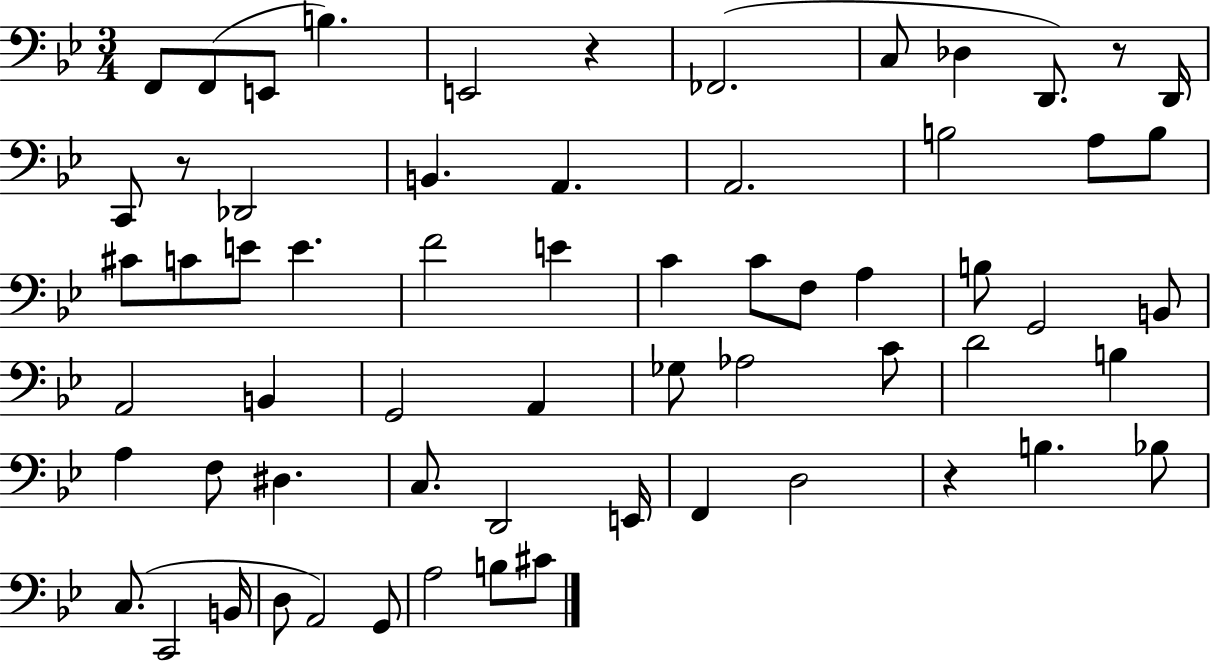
X:1
T:
M:3/4
L:1/8
K:Bb clef=bass
F,, (F,, =E,, =B,3) | =E,,4 z2 | (_F,,6 | C, _D,2 =D,,3/2) z =D,,/2 |
C,, z _D,,4 | =B,,3 A,,3 | A,,6 | =B,4 A, =B, |
^C =C =E =E3 | F4 =E2 | C2 C F, A,2 | =B, G,,4 =B,, |
A,,4 =B,,2 | G,,4 A,,2 | _G, _A,4 C | D4 =B,2 |
A,2 F, ^D,3 | C,3/2 D,,4 =E,,/2 | F,,2 D,4 | z2 =B,3 _B, |
(C,3/2 C,,4 =B,,/2 | D, A,,4) G,, | A,4 =B, ^C |]